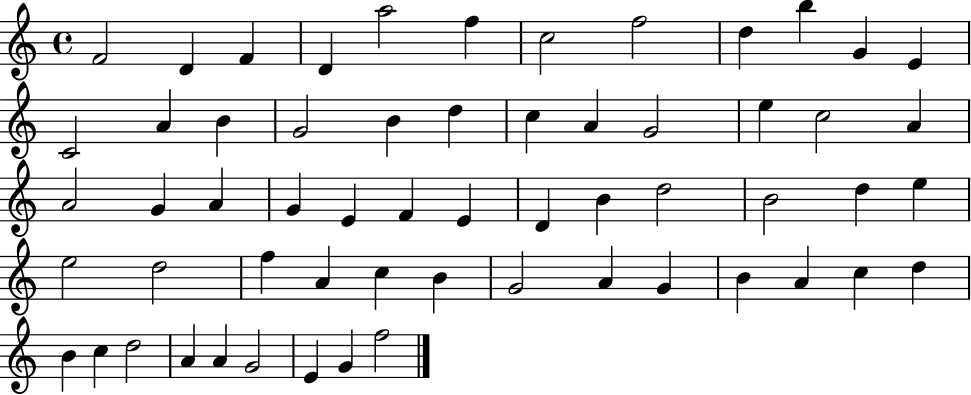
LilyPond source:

{
  \clef treble
  \time 4/4
  \defaultTimeSignature
  \key c \major
  f'2 d'4 f'4 | d'4 a''2 f''4 | c''2 f''2 | d''4 b''4 g'4 e'4 | \break c'2 a'4 b'4 | g'2 b'4 d''4 | c''4 a'4 g'2 | e''4 c''2 a'4 | \break a'2 g'4 a'4 | g'4 e'4 f'4 e'4 | d'4 b'4 d''2 | b'2 d''4 e''4 | \break e''2 d''2 | f''4 a'4 c''4 b'4 | g'2 a'4 g'4 | b'4 a'4 c''4 d''4 | \break b'4 c''4 d''2 | a'4 a'4 g'2 | e'4 g'4 f''2 | \bar "|."
}